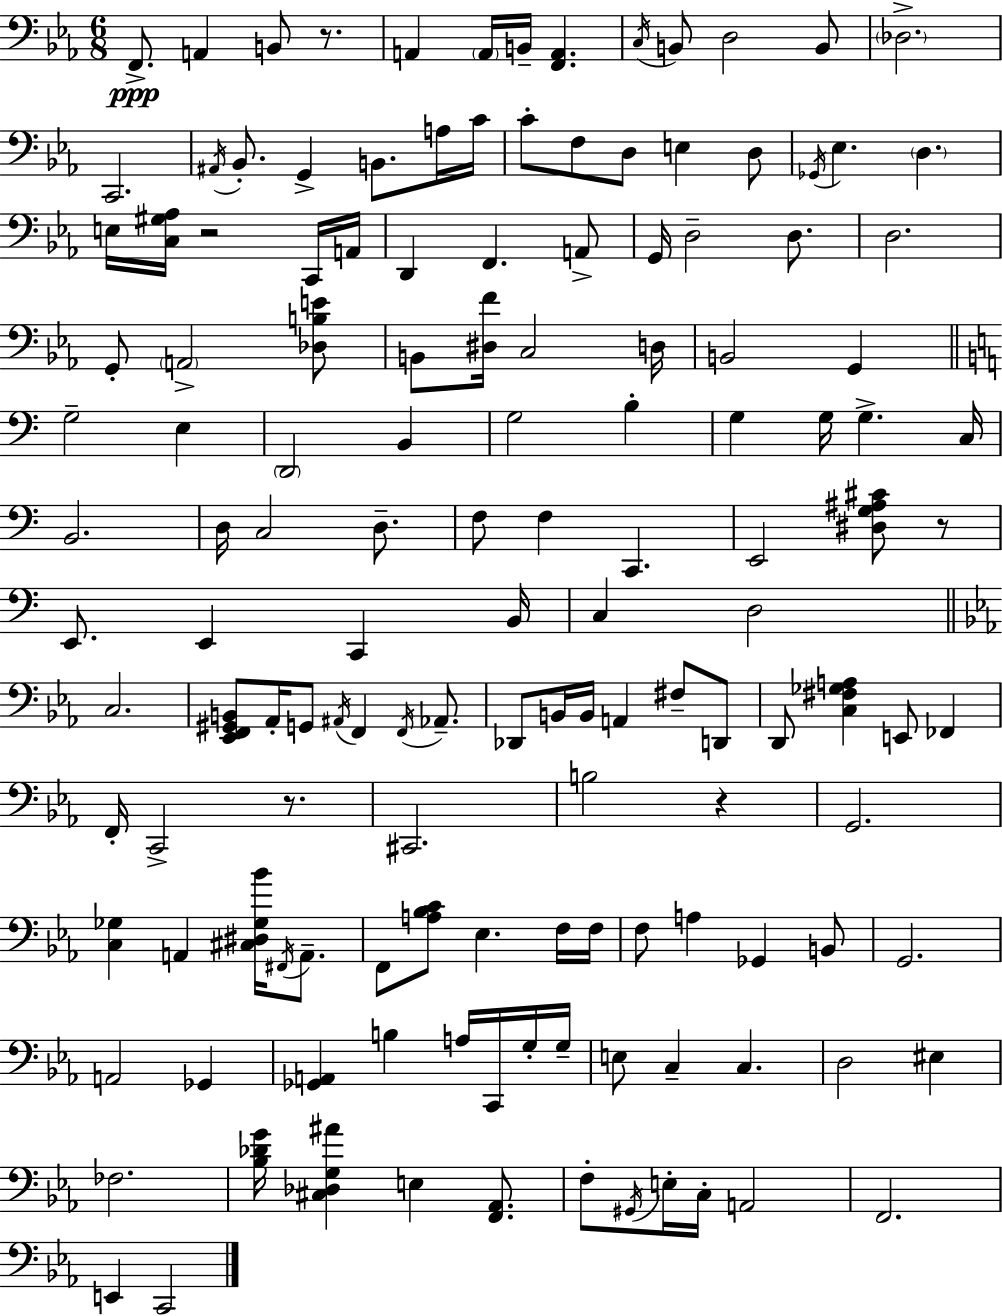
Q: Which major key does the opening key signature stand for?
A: Eb major